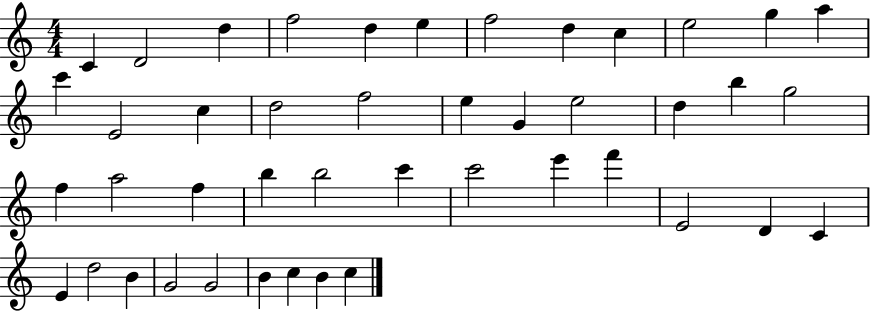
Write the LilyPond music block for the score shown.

{
  \clef treble
  \numericTimeSignature
  \time 4/4
  \key c \major
  c'4 d'2 d''4 | f''2 d''4 e''4 | f''2 d''4 c''4 | e''2 g''4 a''4 | \break c'''4 e'2 c''4 | d''2 f''2 | e''4 g'4 e''2 | d''4 b''4 g''2 | \break f''4 a''2 f''4 | b''4 b''2 c'''4 | c'''2 e'''4 f'''4 | e'2 d'4 c'4 | \break e'4 d''2 b'4 | g'2 g'2 | b'4 c''4 b'4 c''4 | \bar "|."
}